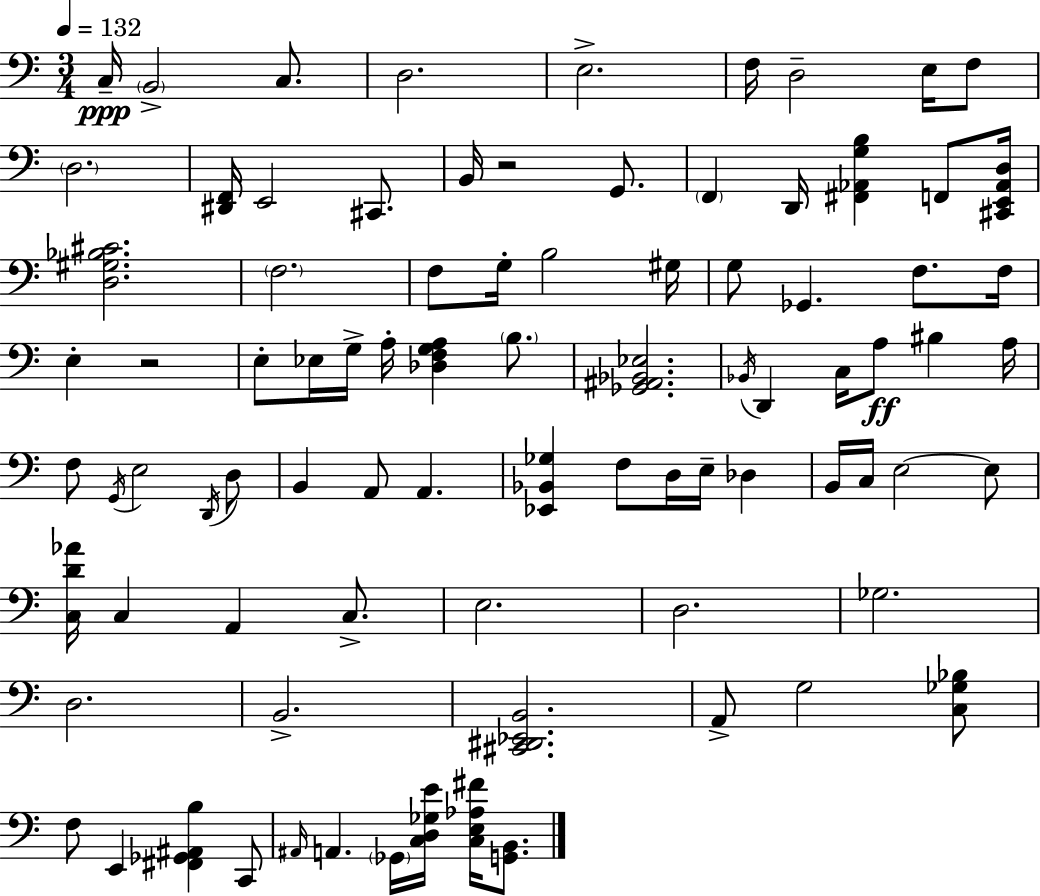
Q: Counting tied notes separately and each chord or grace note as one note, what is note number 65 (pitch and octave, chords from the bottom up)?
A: C3